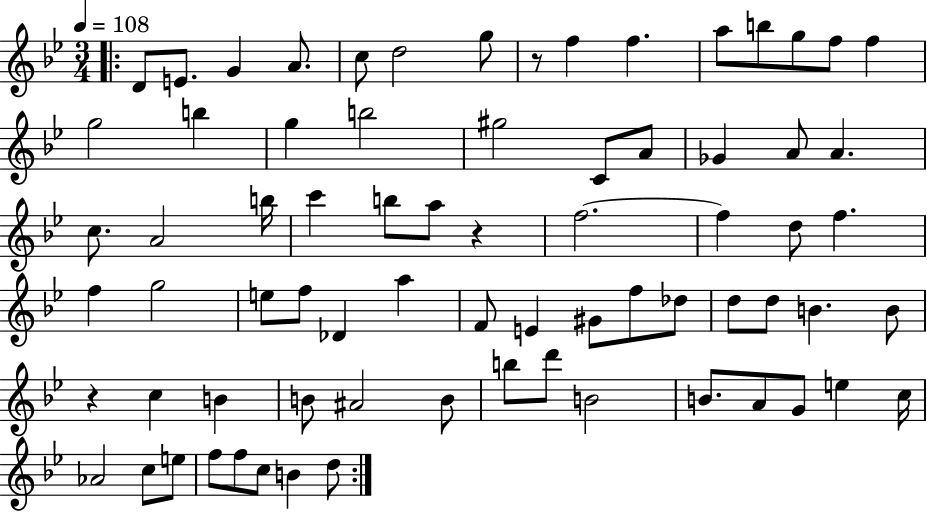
D4/e E4/e. G4/q A4/e. C5/e D5/h G5/e R/e F5/q F5/q. A5/e B5/e G5/e F5/e F5/q G5/h B5/q G5/q B5/h G#5/h C4/e A4/e Gb4/q A4/e A4/q. C5/e. A4/h B5/s C6/q B5/e A5/e R/q F5/h. F5/q D5/e F5/q. F5/q G5/h E5/e F5/e Db4/q A5/q F4/e E4/q G#4/e F5/e Db5/e D5/e D5/e B4/q. B4/e R/q C5/q B4/q B4/e A#4/h B4/e B5/e D6/e B4/h B4/e. A4/e G4/e E5/q C5/s Ab4/h C5/e E5/e F5/e F5/e C5/e B4/q D5/e